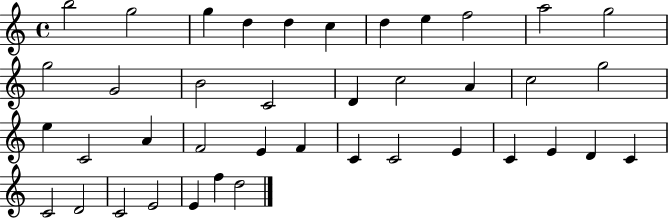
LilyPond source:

{
  \clef treble
  \time 4/4
  \defaultTimeSignature
  \key c \major
  b''2 g''2 | g''4 d''4 d''4 c''4 | d''4 e''4 f''2 | a''2 g''2 | \break g''2 g'2 | b'2 c'2 | d'4 c''2 a'4 | c''2 g''2 | \break e''4 c'2 a'4 | f'2 e'4 f'4 | c'4 c'2 e'4 | c'4 e'4 d'4 c'4 | \break c'2 d'2 | c'2 e'2 | e'4 f''4 d''2 | \bar "|."
}